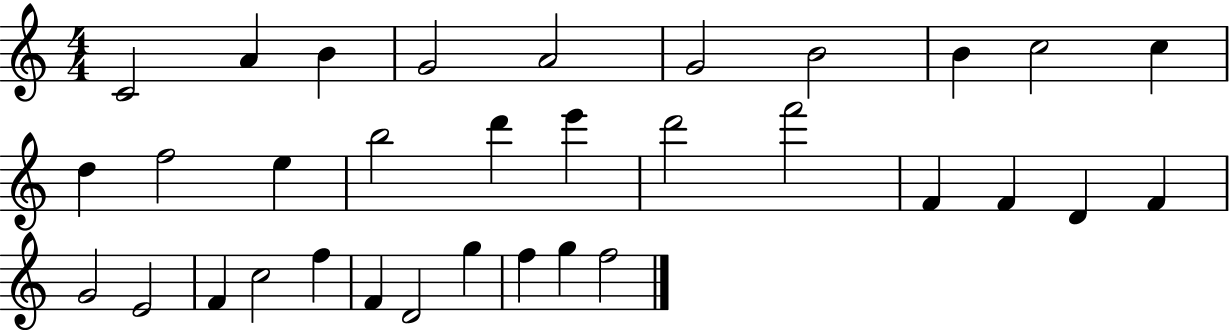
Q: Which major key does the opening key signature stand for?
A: C major